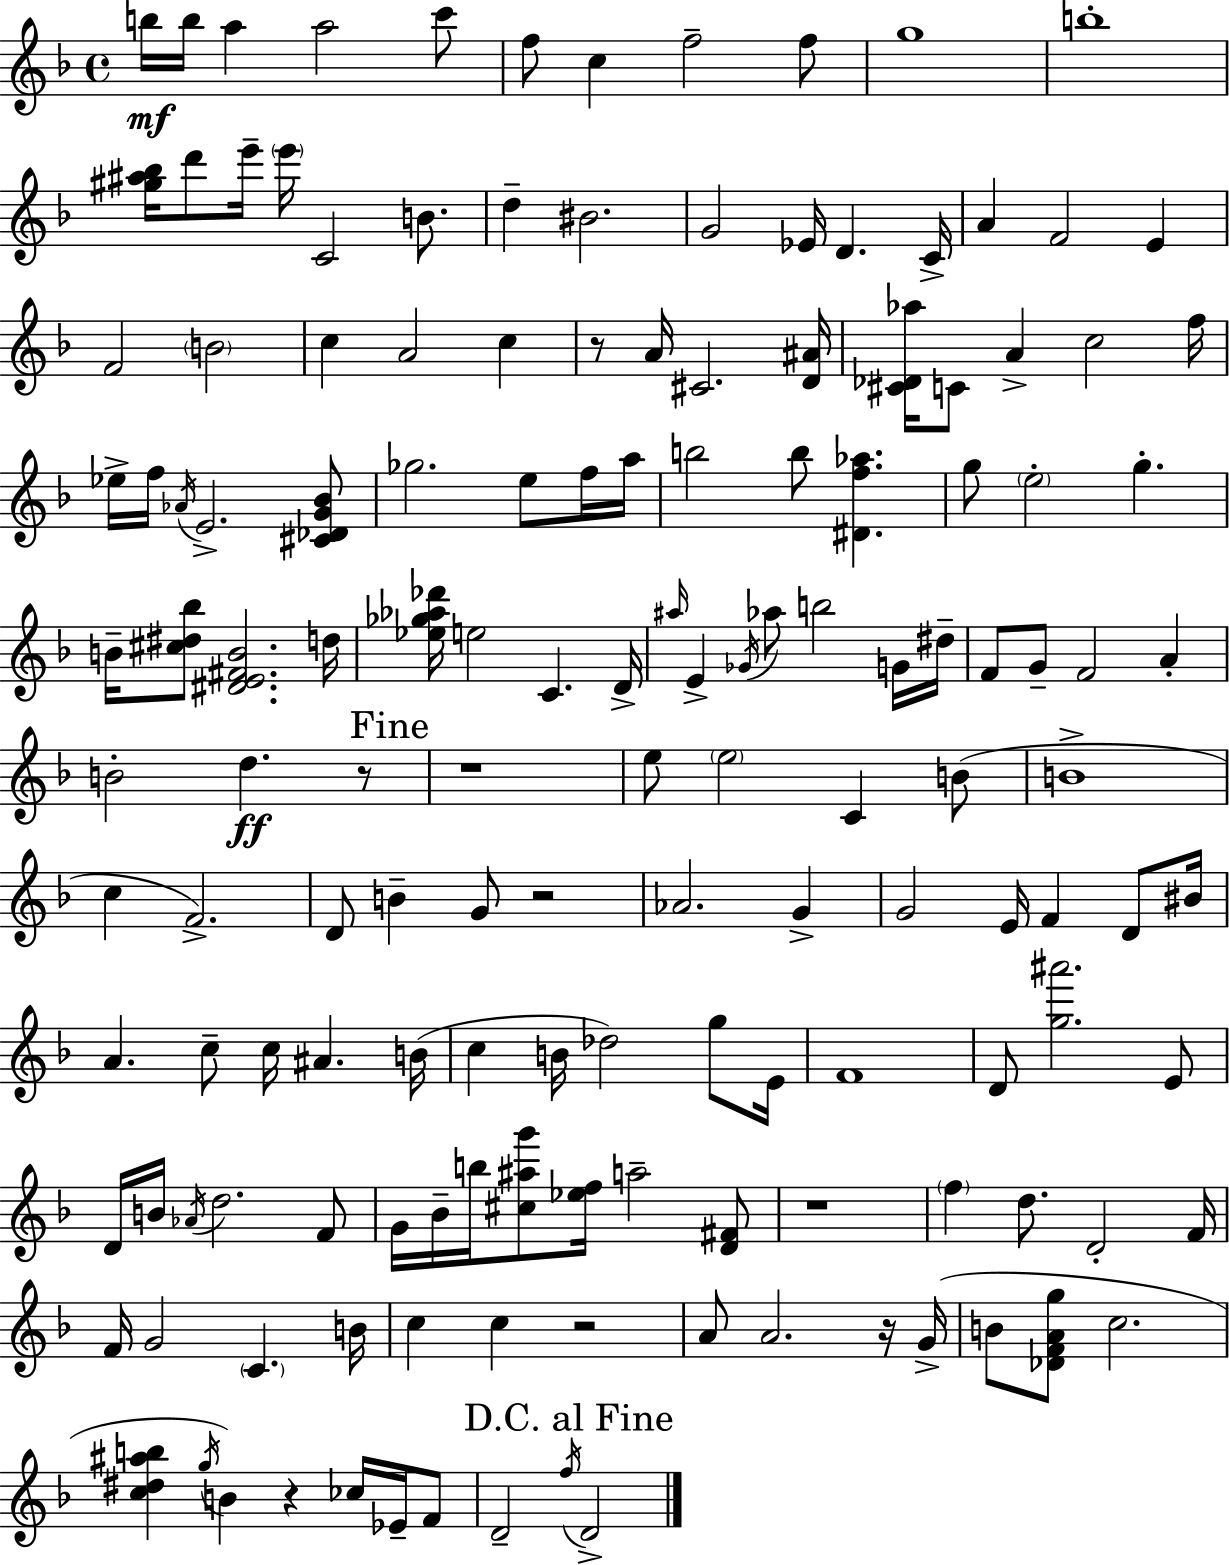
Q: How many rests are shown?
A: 8